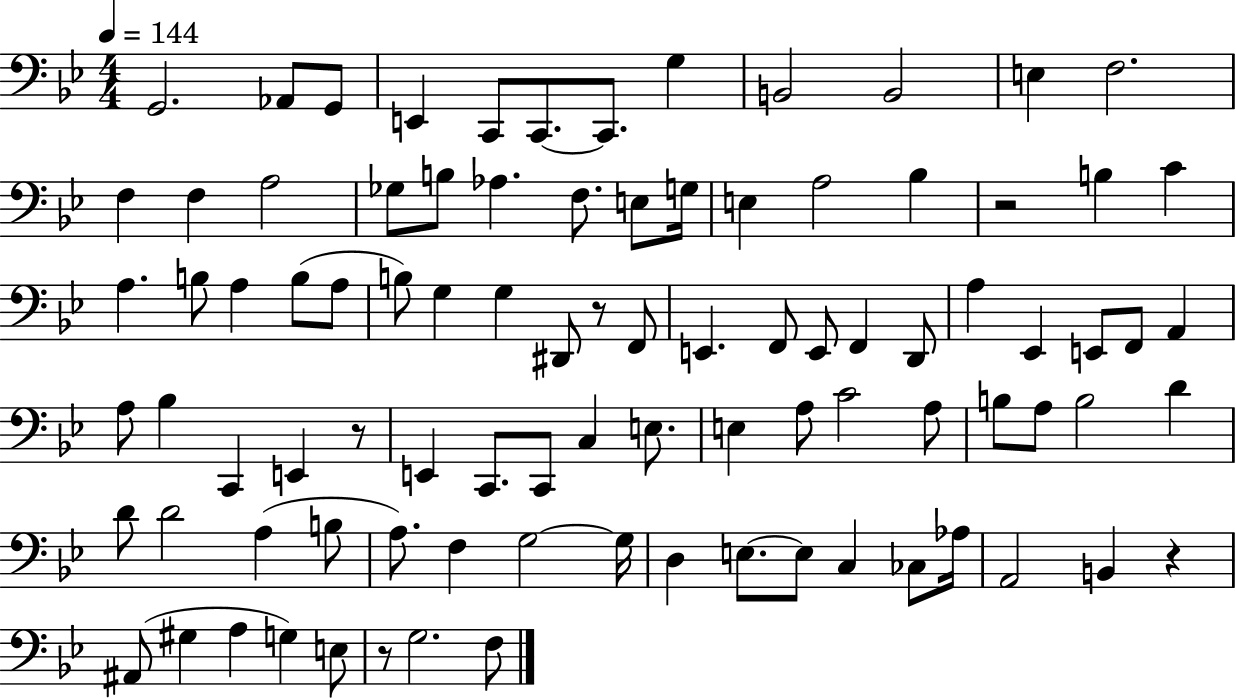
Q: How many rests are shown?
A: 5